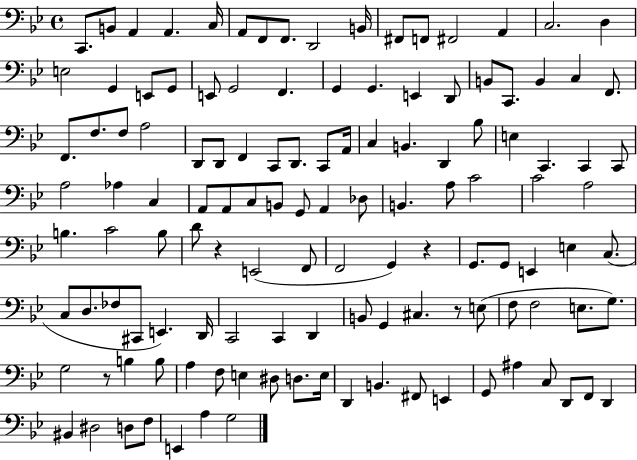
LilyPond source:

{
  \clef bass
  \time 4/4
  \defaultTimeSignature
  \key bes \major
  c,8. b,8 a,4 a,4. c16 | a,8 f,8 f,8. d,2 b,16 | fis,8 f,8 fis,2 a,4 | c2. d4 | \break e2 g,4 e,8 g,8 | e,8 g,2 f,4. | g,4 g,4. e,4 d,8 | b,8 c,8. b,4 c4 f,8. | \break f,8. f8. f8 a2 | d,8 d,8 f,4 c,8 d,8. c,8 a,16 | c4 b,4. d,4 bes8 | e4 c,4. c,4 c,8 | \break a2 aes4 c4 | a,8 a,8 c8 b,8 g,8 a,4 des8 | b,4. a8 c'2 | c'2 a2 | \break b4. c'2 b8 | d'8 r4 e,2( f,8 | f,2 g,4) r4 | g,8. g,8 e,4 e4 c8.( | \break c8 d8. fes8 cis,8 e,4.) d,16 | c,2 c,4 d,4 | b,8 g,4 cis4. r8 e8( | f8 f2 e8. g8.) | \break g2 r8 b4 b8 | a4 f8 e4 dis8 d8. e16 | d,4 b,4. fis,8 e,4 | g,8 ais4 c8 d,8 f,8 d,4 | \break bis,4 dis2 d8 f8 | e,4 a4 g2 | \bar "|."
}